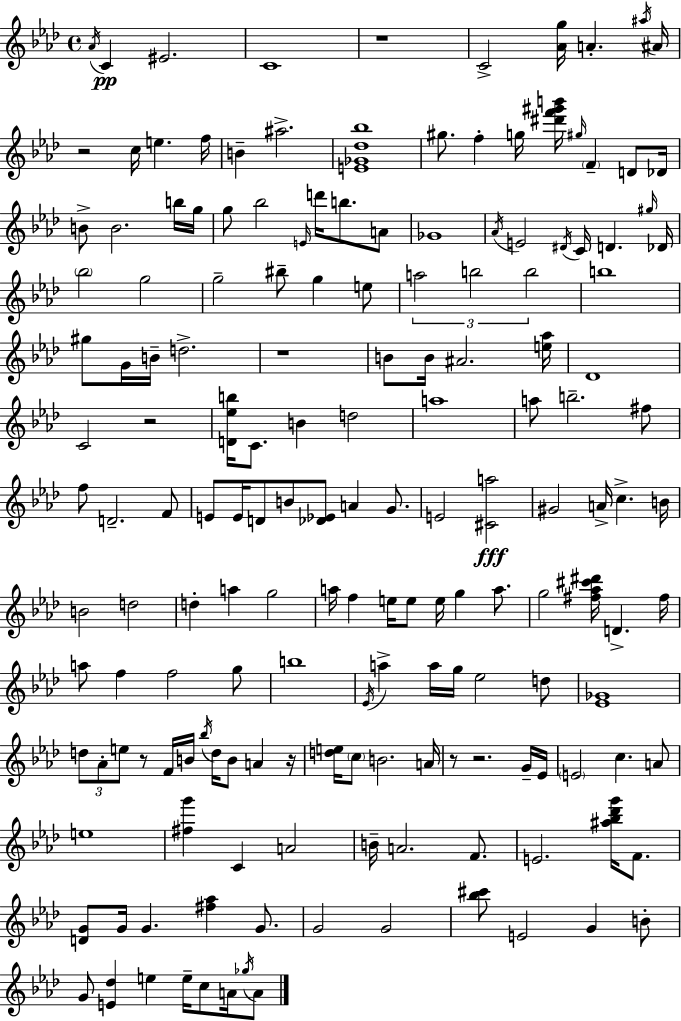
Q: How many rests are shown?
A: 8